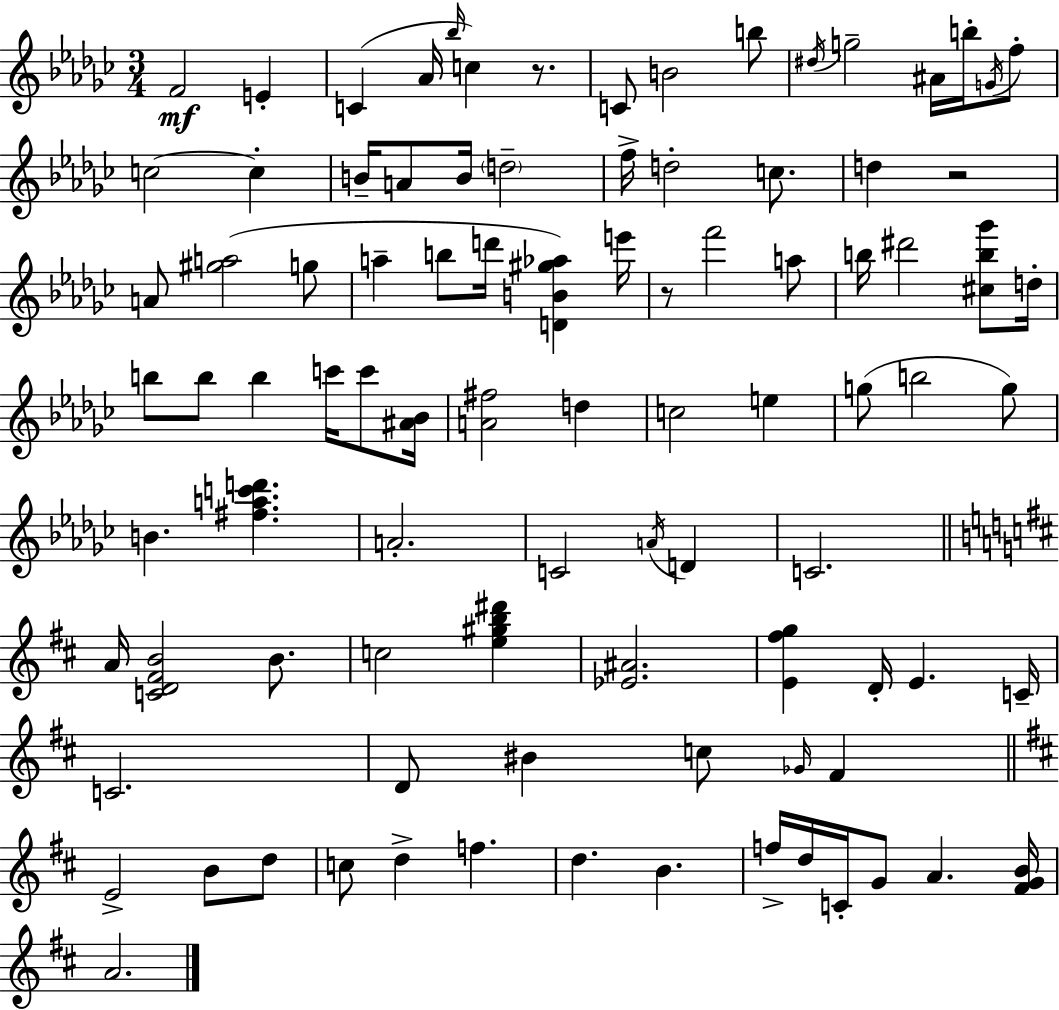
{
  \clef treble
  \numericTimeSignature
  \time 3/4
  \key ees \minor
  f'2\mf e'4-. | c'4( aes'16 \grace { bes''16 } c''4) r8. | c'8 b'2 b''8 | \acciaccatura { dis''16 } g''2-- ais'16 b''16-. \acciaccatura { g'16 } f''8-. | \break c''2~ c''4-. | b'16-- a'8 b'16 \parenthesize d''2-- | f''16-> d''2-. c''8. | d''4 r2 | \break a'8 <gis'' a''>2( g''8 | a''4-- b''8 d'''16 <d' b' gis'' aes''>4) e'''16 | r8 f'''2 a''8 | b''16 dis'''2 <cis'' b'' ges'''>8 d''16-. | \break b''8 b''8 b''4 c'''16 c'''8 <ais' bes'>16 | <a' fis''>2 d''4 | c''2 e''4 | g''8( b''2 g''8) | \break b'4. <fis'' a'' c''' d'''>4. | a'2.-. | c'2 \acciaccatura { a'16 } d'4 | c'2. | \break \bar "||" \break \key d \major a'16 <c' d' fis' b'>2 b'8. | c''2 <e'' gis'' b'' dis'''>4 | <ees' ais'>2. | <e' fis'' g''>4 d'16-. e'4. c'16-- | \break c'2. | d'8 bis'4 c''8 \grace { ges'16 } fis'4 | \bar "||" \break \key d \major e'2-> b'8 d''8 | c''8 d''4-> f''4. | d''4. b'4. | f''16-> d''16 c'16-. g'8 a'4. <fis' g' b'>16 | \break a'2. | \bar "|."
}